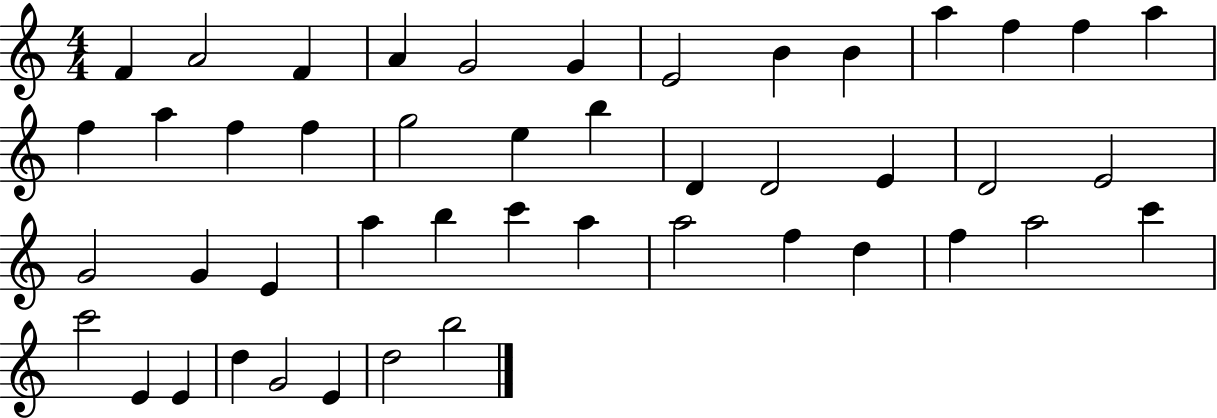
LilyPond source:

{
  \clef treble
  \numericTimeSignature
  \time 4/4
  \key c \major
  f'4 a'2 f'4 | a'4 g'2 g'4 | e'2 b'4 b'4 | a''4 f''4 f''4 a''4 | \break f''4 a''4 f''4 f''4 | g''2 e''4 b''4 | d'4 d'2 e'4 | d'2 e'2 | \break g'2 g'4 e'4 | a''4 b''4 c'''4 a''4 | a''2 f''4 d''4 | f''4 a''2 c'''4 | \break c'''2 e'4 e'4 | d''4 g'2 e'4 | d''2 b''2 | \bar "|."
}